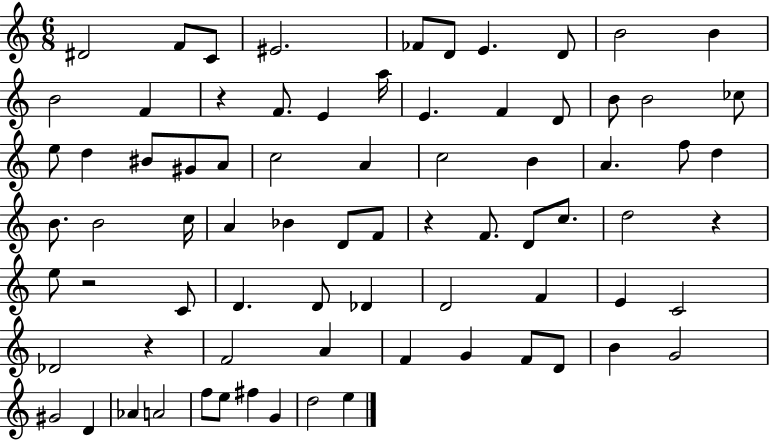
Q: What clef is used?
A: treble